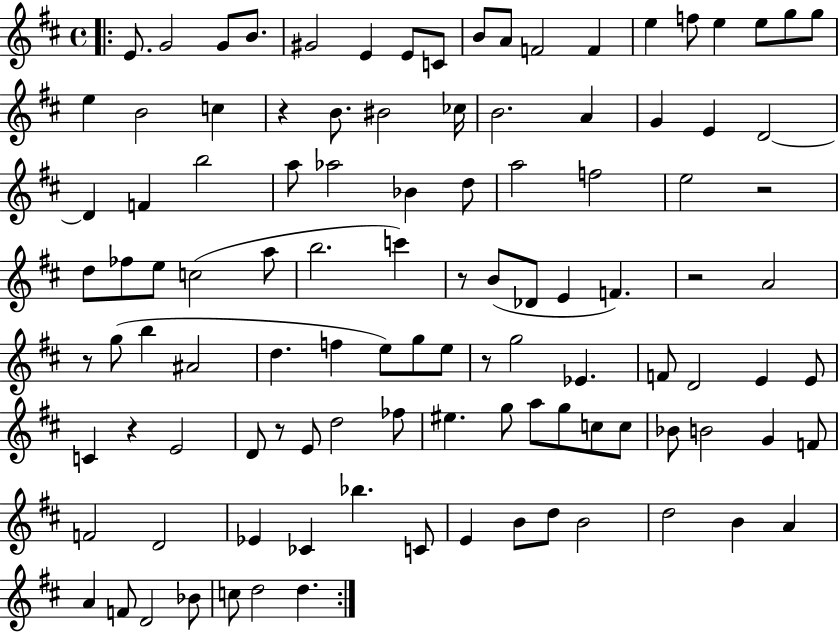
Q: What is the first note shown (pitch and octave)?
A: E4